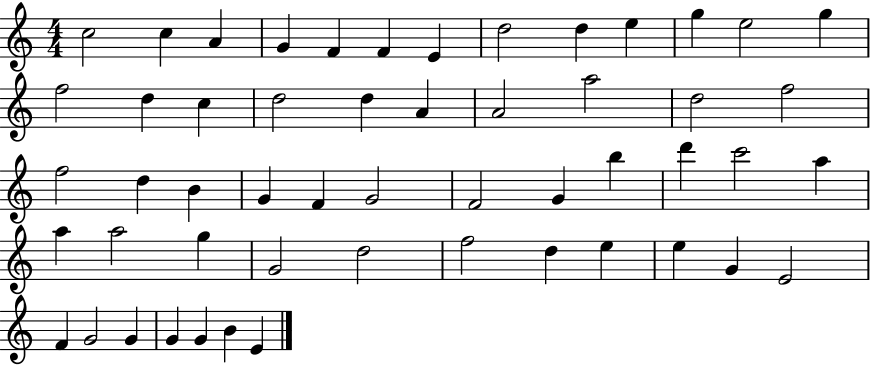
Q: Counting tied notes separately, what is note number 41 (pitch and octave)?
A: F5